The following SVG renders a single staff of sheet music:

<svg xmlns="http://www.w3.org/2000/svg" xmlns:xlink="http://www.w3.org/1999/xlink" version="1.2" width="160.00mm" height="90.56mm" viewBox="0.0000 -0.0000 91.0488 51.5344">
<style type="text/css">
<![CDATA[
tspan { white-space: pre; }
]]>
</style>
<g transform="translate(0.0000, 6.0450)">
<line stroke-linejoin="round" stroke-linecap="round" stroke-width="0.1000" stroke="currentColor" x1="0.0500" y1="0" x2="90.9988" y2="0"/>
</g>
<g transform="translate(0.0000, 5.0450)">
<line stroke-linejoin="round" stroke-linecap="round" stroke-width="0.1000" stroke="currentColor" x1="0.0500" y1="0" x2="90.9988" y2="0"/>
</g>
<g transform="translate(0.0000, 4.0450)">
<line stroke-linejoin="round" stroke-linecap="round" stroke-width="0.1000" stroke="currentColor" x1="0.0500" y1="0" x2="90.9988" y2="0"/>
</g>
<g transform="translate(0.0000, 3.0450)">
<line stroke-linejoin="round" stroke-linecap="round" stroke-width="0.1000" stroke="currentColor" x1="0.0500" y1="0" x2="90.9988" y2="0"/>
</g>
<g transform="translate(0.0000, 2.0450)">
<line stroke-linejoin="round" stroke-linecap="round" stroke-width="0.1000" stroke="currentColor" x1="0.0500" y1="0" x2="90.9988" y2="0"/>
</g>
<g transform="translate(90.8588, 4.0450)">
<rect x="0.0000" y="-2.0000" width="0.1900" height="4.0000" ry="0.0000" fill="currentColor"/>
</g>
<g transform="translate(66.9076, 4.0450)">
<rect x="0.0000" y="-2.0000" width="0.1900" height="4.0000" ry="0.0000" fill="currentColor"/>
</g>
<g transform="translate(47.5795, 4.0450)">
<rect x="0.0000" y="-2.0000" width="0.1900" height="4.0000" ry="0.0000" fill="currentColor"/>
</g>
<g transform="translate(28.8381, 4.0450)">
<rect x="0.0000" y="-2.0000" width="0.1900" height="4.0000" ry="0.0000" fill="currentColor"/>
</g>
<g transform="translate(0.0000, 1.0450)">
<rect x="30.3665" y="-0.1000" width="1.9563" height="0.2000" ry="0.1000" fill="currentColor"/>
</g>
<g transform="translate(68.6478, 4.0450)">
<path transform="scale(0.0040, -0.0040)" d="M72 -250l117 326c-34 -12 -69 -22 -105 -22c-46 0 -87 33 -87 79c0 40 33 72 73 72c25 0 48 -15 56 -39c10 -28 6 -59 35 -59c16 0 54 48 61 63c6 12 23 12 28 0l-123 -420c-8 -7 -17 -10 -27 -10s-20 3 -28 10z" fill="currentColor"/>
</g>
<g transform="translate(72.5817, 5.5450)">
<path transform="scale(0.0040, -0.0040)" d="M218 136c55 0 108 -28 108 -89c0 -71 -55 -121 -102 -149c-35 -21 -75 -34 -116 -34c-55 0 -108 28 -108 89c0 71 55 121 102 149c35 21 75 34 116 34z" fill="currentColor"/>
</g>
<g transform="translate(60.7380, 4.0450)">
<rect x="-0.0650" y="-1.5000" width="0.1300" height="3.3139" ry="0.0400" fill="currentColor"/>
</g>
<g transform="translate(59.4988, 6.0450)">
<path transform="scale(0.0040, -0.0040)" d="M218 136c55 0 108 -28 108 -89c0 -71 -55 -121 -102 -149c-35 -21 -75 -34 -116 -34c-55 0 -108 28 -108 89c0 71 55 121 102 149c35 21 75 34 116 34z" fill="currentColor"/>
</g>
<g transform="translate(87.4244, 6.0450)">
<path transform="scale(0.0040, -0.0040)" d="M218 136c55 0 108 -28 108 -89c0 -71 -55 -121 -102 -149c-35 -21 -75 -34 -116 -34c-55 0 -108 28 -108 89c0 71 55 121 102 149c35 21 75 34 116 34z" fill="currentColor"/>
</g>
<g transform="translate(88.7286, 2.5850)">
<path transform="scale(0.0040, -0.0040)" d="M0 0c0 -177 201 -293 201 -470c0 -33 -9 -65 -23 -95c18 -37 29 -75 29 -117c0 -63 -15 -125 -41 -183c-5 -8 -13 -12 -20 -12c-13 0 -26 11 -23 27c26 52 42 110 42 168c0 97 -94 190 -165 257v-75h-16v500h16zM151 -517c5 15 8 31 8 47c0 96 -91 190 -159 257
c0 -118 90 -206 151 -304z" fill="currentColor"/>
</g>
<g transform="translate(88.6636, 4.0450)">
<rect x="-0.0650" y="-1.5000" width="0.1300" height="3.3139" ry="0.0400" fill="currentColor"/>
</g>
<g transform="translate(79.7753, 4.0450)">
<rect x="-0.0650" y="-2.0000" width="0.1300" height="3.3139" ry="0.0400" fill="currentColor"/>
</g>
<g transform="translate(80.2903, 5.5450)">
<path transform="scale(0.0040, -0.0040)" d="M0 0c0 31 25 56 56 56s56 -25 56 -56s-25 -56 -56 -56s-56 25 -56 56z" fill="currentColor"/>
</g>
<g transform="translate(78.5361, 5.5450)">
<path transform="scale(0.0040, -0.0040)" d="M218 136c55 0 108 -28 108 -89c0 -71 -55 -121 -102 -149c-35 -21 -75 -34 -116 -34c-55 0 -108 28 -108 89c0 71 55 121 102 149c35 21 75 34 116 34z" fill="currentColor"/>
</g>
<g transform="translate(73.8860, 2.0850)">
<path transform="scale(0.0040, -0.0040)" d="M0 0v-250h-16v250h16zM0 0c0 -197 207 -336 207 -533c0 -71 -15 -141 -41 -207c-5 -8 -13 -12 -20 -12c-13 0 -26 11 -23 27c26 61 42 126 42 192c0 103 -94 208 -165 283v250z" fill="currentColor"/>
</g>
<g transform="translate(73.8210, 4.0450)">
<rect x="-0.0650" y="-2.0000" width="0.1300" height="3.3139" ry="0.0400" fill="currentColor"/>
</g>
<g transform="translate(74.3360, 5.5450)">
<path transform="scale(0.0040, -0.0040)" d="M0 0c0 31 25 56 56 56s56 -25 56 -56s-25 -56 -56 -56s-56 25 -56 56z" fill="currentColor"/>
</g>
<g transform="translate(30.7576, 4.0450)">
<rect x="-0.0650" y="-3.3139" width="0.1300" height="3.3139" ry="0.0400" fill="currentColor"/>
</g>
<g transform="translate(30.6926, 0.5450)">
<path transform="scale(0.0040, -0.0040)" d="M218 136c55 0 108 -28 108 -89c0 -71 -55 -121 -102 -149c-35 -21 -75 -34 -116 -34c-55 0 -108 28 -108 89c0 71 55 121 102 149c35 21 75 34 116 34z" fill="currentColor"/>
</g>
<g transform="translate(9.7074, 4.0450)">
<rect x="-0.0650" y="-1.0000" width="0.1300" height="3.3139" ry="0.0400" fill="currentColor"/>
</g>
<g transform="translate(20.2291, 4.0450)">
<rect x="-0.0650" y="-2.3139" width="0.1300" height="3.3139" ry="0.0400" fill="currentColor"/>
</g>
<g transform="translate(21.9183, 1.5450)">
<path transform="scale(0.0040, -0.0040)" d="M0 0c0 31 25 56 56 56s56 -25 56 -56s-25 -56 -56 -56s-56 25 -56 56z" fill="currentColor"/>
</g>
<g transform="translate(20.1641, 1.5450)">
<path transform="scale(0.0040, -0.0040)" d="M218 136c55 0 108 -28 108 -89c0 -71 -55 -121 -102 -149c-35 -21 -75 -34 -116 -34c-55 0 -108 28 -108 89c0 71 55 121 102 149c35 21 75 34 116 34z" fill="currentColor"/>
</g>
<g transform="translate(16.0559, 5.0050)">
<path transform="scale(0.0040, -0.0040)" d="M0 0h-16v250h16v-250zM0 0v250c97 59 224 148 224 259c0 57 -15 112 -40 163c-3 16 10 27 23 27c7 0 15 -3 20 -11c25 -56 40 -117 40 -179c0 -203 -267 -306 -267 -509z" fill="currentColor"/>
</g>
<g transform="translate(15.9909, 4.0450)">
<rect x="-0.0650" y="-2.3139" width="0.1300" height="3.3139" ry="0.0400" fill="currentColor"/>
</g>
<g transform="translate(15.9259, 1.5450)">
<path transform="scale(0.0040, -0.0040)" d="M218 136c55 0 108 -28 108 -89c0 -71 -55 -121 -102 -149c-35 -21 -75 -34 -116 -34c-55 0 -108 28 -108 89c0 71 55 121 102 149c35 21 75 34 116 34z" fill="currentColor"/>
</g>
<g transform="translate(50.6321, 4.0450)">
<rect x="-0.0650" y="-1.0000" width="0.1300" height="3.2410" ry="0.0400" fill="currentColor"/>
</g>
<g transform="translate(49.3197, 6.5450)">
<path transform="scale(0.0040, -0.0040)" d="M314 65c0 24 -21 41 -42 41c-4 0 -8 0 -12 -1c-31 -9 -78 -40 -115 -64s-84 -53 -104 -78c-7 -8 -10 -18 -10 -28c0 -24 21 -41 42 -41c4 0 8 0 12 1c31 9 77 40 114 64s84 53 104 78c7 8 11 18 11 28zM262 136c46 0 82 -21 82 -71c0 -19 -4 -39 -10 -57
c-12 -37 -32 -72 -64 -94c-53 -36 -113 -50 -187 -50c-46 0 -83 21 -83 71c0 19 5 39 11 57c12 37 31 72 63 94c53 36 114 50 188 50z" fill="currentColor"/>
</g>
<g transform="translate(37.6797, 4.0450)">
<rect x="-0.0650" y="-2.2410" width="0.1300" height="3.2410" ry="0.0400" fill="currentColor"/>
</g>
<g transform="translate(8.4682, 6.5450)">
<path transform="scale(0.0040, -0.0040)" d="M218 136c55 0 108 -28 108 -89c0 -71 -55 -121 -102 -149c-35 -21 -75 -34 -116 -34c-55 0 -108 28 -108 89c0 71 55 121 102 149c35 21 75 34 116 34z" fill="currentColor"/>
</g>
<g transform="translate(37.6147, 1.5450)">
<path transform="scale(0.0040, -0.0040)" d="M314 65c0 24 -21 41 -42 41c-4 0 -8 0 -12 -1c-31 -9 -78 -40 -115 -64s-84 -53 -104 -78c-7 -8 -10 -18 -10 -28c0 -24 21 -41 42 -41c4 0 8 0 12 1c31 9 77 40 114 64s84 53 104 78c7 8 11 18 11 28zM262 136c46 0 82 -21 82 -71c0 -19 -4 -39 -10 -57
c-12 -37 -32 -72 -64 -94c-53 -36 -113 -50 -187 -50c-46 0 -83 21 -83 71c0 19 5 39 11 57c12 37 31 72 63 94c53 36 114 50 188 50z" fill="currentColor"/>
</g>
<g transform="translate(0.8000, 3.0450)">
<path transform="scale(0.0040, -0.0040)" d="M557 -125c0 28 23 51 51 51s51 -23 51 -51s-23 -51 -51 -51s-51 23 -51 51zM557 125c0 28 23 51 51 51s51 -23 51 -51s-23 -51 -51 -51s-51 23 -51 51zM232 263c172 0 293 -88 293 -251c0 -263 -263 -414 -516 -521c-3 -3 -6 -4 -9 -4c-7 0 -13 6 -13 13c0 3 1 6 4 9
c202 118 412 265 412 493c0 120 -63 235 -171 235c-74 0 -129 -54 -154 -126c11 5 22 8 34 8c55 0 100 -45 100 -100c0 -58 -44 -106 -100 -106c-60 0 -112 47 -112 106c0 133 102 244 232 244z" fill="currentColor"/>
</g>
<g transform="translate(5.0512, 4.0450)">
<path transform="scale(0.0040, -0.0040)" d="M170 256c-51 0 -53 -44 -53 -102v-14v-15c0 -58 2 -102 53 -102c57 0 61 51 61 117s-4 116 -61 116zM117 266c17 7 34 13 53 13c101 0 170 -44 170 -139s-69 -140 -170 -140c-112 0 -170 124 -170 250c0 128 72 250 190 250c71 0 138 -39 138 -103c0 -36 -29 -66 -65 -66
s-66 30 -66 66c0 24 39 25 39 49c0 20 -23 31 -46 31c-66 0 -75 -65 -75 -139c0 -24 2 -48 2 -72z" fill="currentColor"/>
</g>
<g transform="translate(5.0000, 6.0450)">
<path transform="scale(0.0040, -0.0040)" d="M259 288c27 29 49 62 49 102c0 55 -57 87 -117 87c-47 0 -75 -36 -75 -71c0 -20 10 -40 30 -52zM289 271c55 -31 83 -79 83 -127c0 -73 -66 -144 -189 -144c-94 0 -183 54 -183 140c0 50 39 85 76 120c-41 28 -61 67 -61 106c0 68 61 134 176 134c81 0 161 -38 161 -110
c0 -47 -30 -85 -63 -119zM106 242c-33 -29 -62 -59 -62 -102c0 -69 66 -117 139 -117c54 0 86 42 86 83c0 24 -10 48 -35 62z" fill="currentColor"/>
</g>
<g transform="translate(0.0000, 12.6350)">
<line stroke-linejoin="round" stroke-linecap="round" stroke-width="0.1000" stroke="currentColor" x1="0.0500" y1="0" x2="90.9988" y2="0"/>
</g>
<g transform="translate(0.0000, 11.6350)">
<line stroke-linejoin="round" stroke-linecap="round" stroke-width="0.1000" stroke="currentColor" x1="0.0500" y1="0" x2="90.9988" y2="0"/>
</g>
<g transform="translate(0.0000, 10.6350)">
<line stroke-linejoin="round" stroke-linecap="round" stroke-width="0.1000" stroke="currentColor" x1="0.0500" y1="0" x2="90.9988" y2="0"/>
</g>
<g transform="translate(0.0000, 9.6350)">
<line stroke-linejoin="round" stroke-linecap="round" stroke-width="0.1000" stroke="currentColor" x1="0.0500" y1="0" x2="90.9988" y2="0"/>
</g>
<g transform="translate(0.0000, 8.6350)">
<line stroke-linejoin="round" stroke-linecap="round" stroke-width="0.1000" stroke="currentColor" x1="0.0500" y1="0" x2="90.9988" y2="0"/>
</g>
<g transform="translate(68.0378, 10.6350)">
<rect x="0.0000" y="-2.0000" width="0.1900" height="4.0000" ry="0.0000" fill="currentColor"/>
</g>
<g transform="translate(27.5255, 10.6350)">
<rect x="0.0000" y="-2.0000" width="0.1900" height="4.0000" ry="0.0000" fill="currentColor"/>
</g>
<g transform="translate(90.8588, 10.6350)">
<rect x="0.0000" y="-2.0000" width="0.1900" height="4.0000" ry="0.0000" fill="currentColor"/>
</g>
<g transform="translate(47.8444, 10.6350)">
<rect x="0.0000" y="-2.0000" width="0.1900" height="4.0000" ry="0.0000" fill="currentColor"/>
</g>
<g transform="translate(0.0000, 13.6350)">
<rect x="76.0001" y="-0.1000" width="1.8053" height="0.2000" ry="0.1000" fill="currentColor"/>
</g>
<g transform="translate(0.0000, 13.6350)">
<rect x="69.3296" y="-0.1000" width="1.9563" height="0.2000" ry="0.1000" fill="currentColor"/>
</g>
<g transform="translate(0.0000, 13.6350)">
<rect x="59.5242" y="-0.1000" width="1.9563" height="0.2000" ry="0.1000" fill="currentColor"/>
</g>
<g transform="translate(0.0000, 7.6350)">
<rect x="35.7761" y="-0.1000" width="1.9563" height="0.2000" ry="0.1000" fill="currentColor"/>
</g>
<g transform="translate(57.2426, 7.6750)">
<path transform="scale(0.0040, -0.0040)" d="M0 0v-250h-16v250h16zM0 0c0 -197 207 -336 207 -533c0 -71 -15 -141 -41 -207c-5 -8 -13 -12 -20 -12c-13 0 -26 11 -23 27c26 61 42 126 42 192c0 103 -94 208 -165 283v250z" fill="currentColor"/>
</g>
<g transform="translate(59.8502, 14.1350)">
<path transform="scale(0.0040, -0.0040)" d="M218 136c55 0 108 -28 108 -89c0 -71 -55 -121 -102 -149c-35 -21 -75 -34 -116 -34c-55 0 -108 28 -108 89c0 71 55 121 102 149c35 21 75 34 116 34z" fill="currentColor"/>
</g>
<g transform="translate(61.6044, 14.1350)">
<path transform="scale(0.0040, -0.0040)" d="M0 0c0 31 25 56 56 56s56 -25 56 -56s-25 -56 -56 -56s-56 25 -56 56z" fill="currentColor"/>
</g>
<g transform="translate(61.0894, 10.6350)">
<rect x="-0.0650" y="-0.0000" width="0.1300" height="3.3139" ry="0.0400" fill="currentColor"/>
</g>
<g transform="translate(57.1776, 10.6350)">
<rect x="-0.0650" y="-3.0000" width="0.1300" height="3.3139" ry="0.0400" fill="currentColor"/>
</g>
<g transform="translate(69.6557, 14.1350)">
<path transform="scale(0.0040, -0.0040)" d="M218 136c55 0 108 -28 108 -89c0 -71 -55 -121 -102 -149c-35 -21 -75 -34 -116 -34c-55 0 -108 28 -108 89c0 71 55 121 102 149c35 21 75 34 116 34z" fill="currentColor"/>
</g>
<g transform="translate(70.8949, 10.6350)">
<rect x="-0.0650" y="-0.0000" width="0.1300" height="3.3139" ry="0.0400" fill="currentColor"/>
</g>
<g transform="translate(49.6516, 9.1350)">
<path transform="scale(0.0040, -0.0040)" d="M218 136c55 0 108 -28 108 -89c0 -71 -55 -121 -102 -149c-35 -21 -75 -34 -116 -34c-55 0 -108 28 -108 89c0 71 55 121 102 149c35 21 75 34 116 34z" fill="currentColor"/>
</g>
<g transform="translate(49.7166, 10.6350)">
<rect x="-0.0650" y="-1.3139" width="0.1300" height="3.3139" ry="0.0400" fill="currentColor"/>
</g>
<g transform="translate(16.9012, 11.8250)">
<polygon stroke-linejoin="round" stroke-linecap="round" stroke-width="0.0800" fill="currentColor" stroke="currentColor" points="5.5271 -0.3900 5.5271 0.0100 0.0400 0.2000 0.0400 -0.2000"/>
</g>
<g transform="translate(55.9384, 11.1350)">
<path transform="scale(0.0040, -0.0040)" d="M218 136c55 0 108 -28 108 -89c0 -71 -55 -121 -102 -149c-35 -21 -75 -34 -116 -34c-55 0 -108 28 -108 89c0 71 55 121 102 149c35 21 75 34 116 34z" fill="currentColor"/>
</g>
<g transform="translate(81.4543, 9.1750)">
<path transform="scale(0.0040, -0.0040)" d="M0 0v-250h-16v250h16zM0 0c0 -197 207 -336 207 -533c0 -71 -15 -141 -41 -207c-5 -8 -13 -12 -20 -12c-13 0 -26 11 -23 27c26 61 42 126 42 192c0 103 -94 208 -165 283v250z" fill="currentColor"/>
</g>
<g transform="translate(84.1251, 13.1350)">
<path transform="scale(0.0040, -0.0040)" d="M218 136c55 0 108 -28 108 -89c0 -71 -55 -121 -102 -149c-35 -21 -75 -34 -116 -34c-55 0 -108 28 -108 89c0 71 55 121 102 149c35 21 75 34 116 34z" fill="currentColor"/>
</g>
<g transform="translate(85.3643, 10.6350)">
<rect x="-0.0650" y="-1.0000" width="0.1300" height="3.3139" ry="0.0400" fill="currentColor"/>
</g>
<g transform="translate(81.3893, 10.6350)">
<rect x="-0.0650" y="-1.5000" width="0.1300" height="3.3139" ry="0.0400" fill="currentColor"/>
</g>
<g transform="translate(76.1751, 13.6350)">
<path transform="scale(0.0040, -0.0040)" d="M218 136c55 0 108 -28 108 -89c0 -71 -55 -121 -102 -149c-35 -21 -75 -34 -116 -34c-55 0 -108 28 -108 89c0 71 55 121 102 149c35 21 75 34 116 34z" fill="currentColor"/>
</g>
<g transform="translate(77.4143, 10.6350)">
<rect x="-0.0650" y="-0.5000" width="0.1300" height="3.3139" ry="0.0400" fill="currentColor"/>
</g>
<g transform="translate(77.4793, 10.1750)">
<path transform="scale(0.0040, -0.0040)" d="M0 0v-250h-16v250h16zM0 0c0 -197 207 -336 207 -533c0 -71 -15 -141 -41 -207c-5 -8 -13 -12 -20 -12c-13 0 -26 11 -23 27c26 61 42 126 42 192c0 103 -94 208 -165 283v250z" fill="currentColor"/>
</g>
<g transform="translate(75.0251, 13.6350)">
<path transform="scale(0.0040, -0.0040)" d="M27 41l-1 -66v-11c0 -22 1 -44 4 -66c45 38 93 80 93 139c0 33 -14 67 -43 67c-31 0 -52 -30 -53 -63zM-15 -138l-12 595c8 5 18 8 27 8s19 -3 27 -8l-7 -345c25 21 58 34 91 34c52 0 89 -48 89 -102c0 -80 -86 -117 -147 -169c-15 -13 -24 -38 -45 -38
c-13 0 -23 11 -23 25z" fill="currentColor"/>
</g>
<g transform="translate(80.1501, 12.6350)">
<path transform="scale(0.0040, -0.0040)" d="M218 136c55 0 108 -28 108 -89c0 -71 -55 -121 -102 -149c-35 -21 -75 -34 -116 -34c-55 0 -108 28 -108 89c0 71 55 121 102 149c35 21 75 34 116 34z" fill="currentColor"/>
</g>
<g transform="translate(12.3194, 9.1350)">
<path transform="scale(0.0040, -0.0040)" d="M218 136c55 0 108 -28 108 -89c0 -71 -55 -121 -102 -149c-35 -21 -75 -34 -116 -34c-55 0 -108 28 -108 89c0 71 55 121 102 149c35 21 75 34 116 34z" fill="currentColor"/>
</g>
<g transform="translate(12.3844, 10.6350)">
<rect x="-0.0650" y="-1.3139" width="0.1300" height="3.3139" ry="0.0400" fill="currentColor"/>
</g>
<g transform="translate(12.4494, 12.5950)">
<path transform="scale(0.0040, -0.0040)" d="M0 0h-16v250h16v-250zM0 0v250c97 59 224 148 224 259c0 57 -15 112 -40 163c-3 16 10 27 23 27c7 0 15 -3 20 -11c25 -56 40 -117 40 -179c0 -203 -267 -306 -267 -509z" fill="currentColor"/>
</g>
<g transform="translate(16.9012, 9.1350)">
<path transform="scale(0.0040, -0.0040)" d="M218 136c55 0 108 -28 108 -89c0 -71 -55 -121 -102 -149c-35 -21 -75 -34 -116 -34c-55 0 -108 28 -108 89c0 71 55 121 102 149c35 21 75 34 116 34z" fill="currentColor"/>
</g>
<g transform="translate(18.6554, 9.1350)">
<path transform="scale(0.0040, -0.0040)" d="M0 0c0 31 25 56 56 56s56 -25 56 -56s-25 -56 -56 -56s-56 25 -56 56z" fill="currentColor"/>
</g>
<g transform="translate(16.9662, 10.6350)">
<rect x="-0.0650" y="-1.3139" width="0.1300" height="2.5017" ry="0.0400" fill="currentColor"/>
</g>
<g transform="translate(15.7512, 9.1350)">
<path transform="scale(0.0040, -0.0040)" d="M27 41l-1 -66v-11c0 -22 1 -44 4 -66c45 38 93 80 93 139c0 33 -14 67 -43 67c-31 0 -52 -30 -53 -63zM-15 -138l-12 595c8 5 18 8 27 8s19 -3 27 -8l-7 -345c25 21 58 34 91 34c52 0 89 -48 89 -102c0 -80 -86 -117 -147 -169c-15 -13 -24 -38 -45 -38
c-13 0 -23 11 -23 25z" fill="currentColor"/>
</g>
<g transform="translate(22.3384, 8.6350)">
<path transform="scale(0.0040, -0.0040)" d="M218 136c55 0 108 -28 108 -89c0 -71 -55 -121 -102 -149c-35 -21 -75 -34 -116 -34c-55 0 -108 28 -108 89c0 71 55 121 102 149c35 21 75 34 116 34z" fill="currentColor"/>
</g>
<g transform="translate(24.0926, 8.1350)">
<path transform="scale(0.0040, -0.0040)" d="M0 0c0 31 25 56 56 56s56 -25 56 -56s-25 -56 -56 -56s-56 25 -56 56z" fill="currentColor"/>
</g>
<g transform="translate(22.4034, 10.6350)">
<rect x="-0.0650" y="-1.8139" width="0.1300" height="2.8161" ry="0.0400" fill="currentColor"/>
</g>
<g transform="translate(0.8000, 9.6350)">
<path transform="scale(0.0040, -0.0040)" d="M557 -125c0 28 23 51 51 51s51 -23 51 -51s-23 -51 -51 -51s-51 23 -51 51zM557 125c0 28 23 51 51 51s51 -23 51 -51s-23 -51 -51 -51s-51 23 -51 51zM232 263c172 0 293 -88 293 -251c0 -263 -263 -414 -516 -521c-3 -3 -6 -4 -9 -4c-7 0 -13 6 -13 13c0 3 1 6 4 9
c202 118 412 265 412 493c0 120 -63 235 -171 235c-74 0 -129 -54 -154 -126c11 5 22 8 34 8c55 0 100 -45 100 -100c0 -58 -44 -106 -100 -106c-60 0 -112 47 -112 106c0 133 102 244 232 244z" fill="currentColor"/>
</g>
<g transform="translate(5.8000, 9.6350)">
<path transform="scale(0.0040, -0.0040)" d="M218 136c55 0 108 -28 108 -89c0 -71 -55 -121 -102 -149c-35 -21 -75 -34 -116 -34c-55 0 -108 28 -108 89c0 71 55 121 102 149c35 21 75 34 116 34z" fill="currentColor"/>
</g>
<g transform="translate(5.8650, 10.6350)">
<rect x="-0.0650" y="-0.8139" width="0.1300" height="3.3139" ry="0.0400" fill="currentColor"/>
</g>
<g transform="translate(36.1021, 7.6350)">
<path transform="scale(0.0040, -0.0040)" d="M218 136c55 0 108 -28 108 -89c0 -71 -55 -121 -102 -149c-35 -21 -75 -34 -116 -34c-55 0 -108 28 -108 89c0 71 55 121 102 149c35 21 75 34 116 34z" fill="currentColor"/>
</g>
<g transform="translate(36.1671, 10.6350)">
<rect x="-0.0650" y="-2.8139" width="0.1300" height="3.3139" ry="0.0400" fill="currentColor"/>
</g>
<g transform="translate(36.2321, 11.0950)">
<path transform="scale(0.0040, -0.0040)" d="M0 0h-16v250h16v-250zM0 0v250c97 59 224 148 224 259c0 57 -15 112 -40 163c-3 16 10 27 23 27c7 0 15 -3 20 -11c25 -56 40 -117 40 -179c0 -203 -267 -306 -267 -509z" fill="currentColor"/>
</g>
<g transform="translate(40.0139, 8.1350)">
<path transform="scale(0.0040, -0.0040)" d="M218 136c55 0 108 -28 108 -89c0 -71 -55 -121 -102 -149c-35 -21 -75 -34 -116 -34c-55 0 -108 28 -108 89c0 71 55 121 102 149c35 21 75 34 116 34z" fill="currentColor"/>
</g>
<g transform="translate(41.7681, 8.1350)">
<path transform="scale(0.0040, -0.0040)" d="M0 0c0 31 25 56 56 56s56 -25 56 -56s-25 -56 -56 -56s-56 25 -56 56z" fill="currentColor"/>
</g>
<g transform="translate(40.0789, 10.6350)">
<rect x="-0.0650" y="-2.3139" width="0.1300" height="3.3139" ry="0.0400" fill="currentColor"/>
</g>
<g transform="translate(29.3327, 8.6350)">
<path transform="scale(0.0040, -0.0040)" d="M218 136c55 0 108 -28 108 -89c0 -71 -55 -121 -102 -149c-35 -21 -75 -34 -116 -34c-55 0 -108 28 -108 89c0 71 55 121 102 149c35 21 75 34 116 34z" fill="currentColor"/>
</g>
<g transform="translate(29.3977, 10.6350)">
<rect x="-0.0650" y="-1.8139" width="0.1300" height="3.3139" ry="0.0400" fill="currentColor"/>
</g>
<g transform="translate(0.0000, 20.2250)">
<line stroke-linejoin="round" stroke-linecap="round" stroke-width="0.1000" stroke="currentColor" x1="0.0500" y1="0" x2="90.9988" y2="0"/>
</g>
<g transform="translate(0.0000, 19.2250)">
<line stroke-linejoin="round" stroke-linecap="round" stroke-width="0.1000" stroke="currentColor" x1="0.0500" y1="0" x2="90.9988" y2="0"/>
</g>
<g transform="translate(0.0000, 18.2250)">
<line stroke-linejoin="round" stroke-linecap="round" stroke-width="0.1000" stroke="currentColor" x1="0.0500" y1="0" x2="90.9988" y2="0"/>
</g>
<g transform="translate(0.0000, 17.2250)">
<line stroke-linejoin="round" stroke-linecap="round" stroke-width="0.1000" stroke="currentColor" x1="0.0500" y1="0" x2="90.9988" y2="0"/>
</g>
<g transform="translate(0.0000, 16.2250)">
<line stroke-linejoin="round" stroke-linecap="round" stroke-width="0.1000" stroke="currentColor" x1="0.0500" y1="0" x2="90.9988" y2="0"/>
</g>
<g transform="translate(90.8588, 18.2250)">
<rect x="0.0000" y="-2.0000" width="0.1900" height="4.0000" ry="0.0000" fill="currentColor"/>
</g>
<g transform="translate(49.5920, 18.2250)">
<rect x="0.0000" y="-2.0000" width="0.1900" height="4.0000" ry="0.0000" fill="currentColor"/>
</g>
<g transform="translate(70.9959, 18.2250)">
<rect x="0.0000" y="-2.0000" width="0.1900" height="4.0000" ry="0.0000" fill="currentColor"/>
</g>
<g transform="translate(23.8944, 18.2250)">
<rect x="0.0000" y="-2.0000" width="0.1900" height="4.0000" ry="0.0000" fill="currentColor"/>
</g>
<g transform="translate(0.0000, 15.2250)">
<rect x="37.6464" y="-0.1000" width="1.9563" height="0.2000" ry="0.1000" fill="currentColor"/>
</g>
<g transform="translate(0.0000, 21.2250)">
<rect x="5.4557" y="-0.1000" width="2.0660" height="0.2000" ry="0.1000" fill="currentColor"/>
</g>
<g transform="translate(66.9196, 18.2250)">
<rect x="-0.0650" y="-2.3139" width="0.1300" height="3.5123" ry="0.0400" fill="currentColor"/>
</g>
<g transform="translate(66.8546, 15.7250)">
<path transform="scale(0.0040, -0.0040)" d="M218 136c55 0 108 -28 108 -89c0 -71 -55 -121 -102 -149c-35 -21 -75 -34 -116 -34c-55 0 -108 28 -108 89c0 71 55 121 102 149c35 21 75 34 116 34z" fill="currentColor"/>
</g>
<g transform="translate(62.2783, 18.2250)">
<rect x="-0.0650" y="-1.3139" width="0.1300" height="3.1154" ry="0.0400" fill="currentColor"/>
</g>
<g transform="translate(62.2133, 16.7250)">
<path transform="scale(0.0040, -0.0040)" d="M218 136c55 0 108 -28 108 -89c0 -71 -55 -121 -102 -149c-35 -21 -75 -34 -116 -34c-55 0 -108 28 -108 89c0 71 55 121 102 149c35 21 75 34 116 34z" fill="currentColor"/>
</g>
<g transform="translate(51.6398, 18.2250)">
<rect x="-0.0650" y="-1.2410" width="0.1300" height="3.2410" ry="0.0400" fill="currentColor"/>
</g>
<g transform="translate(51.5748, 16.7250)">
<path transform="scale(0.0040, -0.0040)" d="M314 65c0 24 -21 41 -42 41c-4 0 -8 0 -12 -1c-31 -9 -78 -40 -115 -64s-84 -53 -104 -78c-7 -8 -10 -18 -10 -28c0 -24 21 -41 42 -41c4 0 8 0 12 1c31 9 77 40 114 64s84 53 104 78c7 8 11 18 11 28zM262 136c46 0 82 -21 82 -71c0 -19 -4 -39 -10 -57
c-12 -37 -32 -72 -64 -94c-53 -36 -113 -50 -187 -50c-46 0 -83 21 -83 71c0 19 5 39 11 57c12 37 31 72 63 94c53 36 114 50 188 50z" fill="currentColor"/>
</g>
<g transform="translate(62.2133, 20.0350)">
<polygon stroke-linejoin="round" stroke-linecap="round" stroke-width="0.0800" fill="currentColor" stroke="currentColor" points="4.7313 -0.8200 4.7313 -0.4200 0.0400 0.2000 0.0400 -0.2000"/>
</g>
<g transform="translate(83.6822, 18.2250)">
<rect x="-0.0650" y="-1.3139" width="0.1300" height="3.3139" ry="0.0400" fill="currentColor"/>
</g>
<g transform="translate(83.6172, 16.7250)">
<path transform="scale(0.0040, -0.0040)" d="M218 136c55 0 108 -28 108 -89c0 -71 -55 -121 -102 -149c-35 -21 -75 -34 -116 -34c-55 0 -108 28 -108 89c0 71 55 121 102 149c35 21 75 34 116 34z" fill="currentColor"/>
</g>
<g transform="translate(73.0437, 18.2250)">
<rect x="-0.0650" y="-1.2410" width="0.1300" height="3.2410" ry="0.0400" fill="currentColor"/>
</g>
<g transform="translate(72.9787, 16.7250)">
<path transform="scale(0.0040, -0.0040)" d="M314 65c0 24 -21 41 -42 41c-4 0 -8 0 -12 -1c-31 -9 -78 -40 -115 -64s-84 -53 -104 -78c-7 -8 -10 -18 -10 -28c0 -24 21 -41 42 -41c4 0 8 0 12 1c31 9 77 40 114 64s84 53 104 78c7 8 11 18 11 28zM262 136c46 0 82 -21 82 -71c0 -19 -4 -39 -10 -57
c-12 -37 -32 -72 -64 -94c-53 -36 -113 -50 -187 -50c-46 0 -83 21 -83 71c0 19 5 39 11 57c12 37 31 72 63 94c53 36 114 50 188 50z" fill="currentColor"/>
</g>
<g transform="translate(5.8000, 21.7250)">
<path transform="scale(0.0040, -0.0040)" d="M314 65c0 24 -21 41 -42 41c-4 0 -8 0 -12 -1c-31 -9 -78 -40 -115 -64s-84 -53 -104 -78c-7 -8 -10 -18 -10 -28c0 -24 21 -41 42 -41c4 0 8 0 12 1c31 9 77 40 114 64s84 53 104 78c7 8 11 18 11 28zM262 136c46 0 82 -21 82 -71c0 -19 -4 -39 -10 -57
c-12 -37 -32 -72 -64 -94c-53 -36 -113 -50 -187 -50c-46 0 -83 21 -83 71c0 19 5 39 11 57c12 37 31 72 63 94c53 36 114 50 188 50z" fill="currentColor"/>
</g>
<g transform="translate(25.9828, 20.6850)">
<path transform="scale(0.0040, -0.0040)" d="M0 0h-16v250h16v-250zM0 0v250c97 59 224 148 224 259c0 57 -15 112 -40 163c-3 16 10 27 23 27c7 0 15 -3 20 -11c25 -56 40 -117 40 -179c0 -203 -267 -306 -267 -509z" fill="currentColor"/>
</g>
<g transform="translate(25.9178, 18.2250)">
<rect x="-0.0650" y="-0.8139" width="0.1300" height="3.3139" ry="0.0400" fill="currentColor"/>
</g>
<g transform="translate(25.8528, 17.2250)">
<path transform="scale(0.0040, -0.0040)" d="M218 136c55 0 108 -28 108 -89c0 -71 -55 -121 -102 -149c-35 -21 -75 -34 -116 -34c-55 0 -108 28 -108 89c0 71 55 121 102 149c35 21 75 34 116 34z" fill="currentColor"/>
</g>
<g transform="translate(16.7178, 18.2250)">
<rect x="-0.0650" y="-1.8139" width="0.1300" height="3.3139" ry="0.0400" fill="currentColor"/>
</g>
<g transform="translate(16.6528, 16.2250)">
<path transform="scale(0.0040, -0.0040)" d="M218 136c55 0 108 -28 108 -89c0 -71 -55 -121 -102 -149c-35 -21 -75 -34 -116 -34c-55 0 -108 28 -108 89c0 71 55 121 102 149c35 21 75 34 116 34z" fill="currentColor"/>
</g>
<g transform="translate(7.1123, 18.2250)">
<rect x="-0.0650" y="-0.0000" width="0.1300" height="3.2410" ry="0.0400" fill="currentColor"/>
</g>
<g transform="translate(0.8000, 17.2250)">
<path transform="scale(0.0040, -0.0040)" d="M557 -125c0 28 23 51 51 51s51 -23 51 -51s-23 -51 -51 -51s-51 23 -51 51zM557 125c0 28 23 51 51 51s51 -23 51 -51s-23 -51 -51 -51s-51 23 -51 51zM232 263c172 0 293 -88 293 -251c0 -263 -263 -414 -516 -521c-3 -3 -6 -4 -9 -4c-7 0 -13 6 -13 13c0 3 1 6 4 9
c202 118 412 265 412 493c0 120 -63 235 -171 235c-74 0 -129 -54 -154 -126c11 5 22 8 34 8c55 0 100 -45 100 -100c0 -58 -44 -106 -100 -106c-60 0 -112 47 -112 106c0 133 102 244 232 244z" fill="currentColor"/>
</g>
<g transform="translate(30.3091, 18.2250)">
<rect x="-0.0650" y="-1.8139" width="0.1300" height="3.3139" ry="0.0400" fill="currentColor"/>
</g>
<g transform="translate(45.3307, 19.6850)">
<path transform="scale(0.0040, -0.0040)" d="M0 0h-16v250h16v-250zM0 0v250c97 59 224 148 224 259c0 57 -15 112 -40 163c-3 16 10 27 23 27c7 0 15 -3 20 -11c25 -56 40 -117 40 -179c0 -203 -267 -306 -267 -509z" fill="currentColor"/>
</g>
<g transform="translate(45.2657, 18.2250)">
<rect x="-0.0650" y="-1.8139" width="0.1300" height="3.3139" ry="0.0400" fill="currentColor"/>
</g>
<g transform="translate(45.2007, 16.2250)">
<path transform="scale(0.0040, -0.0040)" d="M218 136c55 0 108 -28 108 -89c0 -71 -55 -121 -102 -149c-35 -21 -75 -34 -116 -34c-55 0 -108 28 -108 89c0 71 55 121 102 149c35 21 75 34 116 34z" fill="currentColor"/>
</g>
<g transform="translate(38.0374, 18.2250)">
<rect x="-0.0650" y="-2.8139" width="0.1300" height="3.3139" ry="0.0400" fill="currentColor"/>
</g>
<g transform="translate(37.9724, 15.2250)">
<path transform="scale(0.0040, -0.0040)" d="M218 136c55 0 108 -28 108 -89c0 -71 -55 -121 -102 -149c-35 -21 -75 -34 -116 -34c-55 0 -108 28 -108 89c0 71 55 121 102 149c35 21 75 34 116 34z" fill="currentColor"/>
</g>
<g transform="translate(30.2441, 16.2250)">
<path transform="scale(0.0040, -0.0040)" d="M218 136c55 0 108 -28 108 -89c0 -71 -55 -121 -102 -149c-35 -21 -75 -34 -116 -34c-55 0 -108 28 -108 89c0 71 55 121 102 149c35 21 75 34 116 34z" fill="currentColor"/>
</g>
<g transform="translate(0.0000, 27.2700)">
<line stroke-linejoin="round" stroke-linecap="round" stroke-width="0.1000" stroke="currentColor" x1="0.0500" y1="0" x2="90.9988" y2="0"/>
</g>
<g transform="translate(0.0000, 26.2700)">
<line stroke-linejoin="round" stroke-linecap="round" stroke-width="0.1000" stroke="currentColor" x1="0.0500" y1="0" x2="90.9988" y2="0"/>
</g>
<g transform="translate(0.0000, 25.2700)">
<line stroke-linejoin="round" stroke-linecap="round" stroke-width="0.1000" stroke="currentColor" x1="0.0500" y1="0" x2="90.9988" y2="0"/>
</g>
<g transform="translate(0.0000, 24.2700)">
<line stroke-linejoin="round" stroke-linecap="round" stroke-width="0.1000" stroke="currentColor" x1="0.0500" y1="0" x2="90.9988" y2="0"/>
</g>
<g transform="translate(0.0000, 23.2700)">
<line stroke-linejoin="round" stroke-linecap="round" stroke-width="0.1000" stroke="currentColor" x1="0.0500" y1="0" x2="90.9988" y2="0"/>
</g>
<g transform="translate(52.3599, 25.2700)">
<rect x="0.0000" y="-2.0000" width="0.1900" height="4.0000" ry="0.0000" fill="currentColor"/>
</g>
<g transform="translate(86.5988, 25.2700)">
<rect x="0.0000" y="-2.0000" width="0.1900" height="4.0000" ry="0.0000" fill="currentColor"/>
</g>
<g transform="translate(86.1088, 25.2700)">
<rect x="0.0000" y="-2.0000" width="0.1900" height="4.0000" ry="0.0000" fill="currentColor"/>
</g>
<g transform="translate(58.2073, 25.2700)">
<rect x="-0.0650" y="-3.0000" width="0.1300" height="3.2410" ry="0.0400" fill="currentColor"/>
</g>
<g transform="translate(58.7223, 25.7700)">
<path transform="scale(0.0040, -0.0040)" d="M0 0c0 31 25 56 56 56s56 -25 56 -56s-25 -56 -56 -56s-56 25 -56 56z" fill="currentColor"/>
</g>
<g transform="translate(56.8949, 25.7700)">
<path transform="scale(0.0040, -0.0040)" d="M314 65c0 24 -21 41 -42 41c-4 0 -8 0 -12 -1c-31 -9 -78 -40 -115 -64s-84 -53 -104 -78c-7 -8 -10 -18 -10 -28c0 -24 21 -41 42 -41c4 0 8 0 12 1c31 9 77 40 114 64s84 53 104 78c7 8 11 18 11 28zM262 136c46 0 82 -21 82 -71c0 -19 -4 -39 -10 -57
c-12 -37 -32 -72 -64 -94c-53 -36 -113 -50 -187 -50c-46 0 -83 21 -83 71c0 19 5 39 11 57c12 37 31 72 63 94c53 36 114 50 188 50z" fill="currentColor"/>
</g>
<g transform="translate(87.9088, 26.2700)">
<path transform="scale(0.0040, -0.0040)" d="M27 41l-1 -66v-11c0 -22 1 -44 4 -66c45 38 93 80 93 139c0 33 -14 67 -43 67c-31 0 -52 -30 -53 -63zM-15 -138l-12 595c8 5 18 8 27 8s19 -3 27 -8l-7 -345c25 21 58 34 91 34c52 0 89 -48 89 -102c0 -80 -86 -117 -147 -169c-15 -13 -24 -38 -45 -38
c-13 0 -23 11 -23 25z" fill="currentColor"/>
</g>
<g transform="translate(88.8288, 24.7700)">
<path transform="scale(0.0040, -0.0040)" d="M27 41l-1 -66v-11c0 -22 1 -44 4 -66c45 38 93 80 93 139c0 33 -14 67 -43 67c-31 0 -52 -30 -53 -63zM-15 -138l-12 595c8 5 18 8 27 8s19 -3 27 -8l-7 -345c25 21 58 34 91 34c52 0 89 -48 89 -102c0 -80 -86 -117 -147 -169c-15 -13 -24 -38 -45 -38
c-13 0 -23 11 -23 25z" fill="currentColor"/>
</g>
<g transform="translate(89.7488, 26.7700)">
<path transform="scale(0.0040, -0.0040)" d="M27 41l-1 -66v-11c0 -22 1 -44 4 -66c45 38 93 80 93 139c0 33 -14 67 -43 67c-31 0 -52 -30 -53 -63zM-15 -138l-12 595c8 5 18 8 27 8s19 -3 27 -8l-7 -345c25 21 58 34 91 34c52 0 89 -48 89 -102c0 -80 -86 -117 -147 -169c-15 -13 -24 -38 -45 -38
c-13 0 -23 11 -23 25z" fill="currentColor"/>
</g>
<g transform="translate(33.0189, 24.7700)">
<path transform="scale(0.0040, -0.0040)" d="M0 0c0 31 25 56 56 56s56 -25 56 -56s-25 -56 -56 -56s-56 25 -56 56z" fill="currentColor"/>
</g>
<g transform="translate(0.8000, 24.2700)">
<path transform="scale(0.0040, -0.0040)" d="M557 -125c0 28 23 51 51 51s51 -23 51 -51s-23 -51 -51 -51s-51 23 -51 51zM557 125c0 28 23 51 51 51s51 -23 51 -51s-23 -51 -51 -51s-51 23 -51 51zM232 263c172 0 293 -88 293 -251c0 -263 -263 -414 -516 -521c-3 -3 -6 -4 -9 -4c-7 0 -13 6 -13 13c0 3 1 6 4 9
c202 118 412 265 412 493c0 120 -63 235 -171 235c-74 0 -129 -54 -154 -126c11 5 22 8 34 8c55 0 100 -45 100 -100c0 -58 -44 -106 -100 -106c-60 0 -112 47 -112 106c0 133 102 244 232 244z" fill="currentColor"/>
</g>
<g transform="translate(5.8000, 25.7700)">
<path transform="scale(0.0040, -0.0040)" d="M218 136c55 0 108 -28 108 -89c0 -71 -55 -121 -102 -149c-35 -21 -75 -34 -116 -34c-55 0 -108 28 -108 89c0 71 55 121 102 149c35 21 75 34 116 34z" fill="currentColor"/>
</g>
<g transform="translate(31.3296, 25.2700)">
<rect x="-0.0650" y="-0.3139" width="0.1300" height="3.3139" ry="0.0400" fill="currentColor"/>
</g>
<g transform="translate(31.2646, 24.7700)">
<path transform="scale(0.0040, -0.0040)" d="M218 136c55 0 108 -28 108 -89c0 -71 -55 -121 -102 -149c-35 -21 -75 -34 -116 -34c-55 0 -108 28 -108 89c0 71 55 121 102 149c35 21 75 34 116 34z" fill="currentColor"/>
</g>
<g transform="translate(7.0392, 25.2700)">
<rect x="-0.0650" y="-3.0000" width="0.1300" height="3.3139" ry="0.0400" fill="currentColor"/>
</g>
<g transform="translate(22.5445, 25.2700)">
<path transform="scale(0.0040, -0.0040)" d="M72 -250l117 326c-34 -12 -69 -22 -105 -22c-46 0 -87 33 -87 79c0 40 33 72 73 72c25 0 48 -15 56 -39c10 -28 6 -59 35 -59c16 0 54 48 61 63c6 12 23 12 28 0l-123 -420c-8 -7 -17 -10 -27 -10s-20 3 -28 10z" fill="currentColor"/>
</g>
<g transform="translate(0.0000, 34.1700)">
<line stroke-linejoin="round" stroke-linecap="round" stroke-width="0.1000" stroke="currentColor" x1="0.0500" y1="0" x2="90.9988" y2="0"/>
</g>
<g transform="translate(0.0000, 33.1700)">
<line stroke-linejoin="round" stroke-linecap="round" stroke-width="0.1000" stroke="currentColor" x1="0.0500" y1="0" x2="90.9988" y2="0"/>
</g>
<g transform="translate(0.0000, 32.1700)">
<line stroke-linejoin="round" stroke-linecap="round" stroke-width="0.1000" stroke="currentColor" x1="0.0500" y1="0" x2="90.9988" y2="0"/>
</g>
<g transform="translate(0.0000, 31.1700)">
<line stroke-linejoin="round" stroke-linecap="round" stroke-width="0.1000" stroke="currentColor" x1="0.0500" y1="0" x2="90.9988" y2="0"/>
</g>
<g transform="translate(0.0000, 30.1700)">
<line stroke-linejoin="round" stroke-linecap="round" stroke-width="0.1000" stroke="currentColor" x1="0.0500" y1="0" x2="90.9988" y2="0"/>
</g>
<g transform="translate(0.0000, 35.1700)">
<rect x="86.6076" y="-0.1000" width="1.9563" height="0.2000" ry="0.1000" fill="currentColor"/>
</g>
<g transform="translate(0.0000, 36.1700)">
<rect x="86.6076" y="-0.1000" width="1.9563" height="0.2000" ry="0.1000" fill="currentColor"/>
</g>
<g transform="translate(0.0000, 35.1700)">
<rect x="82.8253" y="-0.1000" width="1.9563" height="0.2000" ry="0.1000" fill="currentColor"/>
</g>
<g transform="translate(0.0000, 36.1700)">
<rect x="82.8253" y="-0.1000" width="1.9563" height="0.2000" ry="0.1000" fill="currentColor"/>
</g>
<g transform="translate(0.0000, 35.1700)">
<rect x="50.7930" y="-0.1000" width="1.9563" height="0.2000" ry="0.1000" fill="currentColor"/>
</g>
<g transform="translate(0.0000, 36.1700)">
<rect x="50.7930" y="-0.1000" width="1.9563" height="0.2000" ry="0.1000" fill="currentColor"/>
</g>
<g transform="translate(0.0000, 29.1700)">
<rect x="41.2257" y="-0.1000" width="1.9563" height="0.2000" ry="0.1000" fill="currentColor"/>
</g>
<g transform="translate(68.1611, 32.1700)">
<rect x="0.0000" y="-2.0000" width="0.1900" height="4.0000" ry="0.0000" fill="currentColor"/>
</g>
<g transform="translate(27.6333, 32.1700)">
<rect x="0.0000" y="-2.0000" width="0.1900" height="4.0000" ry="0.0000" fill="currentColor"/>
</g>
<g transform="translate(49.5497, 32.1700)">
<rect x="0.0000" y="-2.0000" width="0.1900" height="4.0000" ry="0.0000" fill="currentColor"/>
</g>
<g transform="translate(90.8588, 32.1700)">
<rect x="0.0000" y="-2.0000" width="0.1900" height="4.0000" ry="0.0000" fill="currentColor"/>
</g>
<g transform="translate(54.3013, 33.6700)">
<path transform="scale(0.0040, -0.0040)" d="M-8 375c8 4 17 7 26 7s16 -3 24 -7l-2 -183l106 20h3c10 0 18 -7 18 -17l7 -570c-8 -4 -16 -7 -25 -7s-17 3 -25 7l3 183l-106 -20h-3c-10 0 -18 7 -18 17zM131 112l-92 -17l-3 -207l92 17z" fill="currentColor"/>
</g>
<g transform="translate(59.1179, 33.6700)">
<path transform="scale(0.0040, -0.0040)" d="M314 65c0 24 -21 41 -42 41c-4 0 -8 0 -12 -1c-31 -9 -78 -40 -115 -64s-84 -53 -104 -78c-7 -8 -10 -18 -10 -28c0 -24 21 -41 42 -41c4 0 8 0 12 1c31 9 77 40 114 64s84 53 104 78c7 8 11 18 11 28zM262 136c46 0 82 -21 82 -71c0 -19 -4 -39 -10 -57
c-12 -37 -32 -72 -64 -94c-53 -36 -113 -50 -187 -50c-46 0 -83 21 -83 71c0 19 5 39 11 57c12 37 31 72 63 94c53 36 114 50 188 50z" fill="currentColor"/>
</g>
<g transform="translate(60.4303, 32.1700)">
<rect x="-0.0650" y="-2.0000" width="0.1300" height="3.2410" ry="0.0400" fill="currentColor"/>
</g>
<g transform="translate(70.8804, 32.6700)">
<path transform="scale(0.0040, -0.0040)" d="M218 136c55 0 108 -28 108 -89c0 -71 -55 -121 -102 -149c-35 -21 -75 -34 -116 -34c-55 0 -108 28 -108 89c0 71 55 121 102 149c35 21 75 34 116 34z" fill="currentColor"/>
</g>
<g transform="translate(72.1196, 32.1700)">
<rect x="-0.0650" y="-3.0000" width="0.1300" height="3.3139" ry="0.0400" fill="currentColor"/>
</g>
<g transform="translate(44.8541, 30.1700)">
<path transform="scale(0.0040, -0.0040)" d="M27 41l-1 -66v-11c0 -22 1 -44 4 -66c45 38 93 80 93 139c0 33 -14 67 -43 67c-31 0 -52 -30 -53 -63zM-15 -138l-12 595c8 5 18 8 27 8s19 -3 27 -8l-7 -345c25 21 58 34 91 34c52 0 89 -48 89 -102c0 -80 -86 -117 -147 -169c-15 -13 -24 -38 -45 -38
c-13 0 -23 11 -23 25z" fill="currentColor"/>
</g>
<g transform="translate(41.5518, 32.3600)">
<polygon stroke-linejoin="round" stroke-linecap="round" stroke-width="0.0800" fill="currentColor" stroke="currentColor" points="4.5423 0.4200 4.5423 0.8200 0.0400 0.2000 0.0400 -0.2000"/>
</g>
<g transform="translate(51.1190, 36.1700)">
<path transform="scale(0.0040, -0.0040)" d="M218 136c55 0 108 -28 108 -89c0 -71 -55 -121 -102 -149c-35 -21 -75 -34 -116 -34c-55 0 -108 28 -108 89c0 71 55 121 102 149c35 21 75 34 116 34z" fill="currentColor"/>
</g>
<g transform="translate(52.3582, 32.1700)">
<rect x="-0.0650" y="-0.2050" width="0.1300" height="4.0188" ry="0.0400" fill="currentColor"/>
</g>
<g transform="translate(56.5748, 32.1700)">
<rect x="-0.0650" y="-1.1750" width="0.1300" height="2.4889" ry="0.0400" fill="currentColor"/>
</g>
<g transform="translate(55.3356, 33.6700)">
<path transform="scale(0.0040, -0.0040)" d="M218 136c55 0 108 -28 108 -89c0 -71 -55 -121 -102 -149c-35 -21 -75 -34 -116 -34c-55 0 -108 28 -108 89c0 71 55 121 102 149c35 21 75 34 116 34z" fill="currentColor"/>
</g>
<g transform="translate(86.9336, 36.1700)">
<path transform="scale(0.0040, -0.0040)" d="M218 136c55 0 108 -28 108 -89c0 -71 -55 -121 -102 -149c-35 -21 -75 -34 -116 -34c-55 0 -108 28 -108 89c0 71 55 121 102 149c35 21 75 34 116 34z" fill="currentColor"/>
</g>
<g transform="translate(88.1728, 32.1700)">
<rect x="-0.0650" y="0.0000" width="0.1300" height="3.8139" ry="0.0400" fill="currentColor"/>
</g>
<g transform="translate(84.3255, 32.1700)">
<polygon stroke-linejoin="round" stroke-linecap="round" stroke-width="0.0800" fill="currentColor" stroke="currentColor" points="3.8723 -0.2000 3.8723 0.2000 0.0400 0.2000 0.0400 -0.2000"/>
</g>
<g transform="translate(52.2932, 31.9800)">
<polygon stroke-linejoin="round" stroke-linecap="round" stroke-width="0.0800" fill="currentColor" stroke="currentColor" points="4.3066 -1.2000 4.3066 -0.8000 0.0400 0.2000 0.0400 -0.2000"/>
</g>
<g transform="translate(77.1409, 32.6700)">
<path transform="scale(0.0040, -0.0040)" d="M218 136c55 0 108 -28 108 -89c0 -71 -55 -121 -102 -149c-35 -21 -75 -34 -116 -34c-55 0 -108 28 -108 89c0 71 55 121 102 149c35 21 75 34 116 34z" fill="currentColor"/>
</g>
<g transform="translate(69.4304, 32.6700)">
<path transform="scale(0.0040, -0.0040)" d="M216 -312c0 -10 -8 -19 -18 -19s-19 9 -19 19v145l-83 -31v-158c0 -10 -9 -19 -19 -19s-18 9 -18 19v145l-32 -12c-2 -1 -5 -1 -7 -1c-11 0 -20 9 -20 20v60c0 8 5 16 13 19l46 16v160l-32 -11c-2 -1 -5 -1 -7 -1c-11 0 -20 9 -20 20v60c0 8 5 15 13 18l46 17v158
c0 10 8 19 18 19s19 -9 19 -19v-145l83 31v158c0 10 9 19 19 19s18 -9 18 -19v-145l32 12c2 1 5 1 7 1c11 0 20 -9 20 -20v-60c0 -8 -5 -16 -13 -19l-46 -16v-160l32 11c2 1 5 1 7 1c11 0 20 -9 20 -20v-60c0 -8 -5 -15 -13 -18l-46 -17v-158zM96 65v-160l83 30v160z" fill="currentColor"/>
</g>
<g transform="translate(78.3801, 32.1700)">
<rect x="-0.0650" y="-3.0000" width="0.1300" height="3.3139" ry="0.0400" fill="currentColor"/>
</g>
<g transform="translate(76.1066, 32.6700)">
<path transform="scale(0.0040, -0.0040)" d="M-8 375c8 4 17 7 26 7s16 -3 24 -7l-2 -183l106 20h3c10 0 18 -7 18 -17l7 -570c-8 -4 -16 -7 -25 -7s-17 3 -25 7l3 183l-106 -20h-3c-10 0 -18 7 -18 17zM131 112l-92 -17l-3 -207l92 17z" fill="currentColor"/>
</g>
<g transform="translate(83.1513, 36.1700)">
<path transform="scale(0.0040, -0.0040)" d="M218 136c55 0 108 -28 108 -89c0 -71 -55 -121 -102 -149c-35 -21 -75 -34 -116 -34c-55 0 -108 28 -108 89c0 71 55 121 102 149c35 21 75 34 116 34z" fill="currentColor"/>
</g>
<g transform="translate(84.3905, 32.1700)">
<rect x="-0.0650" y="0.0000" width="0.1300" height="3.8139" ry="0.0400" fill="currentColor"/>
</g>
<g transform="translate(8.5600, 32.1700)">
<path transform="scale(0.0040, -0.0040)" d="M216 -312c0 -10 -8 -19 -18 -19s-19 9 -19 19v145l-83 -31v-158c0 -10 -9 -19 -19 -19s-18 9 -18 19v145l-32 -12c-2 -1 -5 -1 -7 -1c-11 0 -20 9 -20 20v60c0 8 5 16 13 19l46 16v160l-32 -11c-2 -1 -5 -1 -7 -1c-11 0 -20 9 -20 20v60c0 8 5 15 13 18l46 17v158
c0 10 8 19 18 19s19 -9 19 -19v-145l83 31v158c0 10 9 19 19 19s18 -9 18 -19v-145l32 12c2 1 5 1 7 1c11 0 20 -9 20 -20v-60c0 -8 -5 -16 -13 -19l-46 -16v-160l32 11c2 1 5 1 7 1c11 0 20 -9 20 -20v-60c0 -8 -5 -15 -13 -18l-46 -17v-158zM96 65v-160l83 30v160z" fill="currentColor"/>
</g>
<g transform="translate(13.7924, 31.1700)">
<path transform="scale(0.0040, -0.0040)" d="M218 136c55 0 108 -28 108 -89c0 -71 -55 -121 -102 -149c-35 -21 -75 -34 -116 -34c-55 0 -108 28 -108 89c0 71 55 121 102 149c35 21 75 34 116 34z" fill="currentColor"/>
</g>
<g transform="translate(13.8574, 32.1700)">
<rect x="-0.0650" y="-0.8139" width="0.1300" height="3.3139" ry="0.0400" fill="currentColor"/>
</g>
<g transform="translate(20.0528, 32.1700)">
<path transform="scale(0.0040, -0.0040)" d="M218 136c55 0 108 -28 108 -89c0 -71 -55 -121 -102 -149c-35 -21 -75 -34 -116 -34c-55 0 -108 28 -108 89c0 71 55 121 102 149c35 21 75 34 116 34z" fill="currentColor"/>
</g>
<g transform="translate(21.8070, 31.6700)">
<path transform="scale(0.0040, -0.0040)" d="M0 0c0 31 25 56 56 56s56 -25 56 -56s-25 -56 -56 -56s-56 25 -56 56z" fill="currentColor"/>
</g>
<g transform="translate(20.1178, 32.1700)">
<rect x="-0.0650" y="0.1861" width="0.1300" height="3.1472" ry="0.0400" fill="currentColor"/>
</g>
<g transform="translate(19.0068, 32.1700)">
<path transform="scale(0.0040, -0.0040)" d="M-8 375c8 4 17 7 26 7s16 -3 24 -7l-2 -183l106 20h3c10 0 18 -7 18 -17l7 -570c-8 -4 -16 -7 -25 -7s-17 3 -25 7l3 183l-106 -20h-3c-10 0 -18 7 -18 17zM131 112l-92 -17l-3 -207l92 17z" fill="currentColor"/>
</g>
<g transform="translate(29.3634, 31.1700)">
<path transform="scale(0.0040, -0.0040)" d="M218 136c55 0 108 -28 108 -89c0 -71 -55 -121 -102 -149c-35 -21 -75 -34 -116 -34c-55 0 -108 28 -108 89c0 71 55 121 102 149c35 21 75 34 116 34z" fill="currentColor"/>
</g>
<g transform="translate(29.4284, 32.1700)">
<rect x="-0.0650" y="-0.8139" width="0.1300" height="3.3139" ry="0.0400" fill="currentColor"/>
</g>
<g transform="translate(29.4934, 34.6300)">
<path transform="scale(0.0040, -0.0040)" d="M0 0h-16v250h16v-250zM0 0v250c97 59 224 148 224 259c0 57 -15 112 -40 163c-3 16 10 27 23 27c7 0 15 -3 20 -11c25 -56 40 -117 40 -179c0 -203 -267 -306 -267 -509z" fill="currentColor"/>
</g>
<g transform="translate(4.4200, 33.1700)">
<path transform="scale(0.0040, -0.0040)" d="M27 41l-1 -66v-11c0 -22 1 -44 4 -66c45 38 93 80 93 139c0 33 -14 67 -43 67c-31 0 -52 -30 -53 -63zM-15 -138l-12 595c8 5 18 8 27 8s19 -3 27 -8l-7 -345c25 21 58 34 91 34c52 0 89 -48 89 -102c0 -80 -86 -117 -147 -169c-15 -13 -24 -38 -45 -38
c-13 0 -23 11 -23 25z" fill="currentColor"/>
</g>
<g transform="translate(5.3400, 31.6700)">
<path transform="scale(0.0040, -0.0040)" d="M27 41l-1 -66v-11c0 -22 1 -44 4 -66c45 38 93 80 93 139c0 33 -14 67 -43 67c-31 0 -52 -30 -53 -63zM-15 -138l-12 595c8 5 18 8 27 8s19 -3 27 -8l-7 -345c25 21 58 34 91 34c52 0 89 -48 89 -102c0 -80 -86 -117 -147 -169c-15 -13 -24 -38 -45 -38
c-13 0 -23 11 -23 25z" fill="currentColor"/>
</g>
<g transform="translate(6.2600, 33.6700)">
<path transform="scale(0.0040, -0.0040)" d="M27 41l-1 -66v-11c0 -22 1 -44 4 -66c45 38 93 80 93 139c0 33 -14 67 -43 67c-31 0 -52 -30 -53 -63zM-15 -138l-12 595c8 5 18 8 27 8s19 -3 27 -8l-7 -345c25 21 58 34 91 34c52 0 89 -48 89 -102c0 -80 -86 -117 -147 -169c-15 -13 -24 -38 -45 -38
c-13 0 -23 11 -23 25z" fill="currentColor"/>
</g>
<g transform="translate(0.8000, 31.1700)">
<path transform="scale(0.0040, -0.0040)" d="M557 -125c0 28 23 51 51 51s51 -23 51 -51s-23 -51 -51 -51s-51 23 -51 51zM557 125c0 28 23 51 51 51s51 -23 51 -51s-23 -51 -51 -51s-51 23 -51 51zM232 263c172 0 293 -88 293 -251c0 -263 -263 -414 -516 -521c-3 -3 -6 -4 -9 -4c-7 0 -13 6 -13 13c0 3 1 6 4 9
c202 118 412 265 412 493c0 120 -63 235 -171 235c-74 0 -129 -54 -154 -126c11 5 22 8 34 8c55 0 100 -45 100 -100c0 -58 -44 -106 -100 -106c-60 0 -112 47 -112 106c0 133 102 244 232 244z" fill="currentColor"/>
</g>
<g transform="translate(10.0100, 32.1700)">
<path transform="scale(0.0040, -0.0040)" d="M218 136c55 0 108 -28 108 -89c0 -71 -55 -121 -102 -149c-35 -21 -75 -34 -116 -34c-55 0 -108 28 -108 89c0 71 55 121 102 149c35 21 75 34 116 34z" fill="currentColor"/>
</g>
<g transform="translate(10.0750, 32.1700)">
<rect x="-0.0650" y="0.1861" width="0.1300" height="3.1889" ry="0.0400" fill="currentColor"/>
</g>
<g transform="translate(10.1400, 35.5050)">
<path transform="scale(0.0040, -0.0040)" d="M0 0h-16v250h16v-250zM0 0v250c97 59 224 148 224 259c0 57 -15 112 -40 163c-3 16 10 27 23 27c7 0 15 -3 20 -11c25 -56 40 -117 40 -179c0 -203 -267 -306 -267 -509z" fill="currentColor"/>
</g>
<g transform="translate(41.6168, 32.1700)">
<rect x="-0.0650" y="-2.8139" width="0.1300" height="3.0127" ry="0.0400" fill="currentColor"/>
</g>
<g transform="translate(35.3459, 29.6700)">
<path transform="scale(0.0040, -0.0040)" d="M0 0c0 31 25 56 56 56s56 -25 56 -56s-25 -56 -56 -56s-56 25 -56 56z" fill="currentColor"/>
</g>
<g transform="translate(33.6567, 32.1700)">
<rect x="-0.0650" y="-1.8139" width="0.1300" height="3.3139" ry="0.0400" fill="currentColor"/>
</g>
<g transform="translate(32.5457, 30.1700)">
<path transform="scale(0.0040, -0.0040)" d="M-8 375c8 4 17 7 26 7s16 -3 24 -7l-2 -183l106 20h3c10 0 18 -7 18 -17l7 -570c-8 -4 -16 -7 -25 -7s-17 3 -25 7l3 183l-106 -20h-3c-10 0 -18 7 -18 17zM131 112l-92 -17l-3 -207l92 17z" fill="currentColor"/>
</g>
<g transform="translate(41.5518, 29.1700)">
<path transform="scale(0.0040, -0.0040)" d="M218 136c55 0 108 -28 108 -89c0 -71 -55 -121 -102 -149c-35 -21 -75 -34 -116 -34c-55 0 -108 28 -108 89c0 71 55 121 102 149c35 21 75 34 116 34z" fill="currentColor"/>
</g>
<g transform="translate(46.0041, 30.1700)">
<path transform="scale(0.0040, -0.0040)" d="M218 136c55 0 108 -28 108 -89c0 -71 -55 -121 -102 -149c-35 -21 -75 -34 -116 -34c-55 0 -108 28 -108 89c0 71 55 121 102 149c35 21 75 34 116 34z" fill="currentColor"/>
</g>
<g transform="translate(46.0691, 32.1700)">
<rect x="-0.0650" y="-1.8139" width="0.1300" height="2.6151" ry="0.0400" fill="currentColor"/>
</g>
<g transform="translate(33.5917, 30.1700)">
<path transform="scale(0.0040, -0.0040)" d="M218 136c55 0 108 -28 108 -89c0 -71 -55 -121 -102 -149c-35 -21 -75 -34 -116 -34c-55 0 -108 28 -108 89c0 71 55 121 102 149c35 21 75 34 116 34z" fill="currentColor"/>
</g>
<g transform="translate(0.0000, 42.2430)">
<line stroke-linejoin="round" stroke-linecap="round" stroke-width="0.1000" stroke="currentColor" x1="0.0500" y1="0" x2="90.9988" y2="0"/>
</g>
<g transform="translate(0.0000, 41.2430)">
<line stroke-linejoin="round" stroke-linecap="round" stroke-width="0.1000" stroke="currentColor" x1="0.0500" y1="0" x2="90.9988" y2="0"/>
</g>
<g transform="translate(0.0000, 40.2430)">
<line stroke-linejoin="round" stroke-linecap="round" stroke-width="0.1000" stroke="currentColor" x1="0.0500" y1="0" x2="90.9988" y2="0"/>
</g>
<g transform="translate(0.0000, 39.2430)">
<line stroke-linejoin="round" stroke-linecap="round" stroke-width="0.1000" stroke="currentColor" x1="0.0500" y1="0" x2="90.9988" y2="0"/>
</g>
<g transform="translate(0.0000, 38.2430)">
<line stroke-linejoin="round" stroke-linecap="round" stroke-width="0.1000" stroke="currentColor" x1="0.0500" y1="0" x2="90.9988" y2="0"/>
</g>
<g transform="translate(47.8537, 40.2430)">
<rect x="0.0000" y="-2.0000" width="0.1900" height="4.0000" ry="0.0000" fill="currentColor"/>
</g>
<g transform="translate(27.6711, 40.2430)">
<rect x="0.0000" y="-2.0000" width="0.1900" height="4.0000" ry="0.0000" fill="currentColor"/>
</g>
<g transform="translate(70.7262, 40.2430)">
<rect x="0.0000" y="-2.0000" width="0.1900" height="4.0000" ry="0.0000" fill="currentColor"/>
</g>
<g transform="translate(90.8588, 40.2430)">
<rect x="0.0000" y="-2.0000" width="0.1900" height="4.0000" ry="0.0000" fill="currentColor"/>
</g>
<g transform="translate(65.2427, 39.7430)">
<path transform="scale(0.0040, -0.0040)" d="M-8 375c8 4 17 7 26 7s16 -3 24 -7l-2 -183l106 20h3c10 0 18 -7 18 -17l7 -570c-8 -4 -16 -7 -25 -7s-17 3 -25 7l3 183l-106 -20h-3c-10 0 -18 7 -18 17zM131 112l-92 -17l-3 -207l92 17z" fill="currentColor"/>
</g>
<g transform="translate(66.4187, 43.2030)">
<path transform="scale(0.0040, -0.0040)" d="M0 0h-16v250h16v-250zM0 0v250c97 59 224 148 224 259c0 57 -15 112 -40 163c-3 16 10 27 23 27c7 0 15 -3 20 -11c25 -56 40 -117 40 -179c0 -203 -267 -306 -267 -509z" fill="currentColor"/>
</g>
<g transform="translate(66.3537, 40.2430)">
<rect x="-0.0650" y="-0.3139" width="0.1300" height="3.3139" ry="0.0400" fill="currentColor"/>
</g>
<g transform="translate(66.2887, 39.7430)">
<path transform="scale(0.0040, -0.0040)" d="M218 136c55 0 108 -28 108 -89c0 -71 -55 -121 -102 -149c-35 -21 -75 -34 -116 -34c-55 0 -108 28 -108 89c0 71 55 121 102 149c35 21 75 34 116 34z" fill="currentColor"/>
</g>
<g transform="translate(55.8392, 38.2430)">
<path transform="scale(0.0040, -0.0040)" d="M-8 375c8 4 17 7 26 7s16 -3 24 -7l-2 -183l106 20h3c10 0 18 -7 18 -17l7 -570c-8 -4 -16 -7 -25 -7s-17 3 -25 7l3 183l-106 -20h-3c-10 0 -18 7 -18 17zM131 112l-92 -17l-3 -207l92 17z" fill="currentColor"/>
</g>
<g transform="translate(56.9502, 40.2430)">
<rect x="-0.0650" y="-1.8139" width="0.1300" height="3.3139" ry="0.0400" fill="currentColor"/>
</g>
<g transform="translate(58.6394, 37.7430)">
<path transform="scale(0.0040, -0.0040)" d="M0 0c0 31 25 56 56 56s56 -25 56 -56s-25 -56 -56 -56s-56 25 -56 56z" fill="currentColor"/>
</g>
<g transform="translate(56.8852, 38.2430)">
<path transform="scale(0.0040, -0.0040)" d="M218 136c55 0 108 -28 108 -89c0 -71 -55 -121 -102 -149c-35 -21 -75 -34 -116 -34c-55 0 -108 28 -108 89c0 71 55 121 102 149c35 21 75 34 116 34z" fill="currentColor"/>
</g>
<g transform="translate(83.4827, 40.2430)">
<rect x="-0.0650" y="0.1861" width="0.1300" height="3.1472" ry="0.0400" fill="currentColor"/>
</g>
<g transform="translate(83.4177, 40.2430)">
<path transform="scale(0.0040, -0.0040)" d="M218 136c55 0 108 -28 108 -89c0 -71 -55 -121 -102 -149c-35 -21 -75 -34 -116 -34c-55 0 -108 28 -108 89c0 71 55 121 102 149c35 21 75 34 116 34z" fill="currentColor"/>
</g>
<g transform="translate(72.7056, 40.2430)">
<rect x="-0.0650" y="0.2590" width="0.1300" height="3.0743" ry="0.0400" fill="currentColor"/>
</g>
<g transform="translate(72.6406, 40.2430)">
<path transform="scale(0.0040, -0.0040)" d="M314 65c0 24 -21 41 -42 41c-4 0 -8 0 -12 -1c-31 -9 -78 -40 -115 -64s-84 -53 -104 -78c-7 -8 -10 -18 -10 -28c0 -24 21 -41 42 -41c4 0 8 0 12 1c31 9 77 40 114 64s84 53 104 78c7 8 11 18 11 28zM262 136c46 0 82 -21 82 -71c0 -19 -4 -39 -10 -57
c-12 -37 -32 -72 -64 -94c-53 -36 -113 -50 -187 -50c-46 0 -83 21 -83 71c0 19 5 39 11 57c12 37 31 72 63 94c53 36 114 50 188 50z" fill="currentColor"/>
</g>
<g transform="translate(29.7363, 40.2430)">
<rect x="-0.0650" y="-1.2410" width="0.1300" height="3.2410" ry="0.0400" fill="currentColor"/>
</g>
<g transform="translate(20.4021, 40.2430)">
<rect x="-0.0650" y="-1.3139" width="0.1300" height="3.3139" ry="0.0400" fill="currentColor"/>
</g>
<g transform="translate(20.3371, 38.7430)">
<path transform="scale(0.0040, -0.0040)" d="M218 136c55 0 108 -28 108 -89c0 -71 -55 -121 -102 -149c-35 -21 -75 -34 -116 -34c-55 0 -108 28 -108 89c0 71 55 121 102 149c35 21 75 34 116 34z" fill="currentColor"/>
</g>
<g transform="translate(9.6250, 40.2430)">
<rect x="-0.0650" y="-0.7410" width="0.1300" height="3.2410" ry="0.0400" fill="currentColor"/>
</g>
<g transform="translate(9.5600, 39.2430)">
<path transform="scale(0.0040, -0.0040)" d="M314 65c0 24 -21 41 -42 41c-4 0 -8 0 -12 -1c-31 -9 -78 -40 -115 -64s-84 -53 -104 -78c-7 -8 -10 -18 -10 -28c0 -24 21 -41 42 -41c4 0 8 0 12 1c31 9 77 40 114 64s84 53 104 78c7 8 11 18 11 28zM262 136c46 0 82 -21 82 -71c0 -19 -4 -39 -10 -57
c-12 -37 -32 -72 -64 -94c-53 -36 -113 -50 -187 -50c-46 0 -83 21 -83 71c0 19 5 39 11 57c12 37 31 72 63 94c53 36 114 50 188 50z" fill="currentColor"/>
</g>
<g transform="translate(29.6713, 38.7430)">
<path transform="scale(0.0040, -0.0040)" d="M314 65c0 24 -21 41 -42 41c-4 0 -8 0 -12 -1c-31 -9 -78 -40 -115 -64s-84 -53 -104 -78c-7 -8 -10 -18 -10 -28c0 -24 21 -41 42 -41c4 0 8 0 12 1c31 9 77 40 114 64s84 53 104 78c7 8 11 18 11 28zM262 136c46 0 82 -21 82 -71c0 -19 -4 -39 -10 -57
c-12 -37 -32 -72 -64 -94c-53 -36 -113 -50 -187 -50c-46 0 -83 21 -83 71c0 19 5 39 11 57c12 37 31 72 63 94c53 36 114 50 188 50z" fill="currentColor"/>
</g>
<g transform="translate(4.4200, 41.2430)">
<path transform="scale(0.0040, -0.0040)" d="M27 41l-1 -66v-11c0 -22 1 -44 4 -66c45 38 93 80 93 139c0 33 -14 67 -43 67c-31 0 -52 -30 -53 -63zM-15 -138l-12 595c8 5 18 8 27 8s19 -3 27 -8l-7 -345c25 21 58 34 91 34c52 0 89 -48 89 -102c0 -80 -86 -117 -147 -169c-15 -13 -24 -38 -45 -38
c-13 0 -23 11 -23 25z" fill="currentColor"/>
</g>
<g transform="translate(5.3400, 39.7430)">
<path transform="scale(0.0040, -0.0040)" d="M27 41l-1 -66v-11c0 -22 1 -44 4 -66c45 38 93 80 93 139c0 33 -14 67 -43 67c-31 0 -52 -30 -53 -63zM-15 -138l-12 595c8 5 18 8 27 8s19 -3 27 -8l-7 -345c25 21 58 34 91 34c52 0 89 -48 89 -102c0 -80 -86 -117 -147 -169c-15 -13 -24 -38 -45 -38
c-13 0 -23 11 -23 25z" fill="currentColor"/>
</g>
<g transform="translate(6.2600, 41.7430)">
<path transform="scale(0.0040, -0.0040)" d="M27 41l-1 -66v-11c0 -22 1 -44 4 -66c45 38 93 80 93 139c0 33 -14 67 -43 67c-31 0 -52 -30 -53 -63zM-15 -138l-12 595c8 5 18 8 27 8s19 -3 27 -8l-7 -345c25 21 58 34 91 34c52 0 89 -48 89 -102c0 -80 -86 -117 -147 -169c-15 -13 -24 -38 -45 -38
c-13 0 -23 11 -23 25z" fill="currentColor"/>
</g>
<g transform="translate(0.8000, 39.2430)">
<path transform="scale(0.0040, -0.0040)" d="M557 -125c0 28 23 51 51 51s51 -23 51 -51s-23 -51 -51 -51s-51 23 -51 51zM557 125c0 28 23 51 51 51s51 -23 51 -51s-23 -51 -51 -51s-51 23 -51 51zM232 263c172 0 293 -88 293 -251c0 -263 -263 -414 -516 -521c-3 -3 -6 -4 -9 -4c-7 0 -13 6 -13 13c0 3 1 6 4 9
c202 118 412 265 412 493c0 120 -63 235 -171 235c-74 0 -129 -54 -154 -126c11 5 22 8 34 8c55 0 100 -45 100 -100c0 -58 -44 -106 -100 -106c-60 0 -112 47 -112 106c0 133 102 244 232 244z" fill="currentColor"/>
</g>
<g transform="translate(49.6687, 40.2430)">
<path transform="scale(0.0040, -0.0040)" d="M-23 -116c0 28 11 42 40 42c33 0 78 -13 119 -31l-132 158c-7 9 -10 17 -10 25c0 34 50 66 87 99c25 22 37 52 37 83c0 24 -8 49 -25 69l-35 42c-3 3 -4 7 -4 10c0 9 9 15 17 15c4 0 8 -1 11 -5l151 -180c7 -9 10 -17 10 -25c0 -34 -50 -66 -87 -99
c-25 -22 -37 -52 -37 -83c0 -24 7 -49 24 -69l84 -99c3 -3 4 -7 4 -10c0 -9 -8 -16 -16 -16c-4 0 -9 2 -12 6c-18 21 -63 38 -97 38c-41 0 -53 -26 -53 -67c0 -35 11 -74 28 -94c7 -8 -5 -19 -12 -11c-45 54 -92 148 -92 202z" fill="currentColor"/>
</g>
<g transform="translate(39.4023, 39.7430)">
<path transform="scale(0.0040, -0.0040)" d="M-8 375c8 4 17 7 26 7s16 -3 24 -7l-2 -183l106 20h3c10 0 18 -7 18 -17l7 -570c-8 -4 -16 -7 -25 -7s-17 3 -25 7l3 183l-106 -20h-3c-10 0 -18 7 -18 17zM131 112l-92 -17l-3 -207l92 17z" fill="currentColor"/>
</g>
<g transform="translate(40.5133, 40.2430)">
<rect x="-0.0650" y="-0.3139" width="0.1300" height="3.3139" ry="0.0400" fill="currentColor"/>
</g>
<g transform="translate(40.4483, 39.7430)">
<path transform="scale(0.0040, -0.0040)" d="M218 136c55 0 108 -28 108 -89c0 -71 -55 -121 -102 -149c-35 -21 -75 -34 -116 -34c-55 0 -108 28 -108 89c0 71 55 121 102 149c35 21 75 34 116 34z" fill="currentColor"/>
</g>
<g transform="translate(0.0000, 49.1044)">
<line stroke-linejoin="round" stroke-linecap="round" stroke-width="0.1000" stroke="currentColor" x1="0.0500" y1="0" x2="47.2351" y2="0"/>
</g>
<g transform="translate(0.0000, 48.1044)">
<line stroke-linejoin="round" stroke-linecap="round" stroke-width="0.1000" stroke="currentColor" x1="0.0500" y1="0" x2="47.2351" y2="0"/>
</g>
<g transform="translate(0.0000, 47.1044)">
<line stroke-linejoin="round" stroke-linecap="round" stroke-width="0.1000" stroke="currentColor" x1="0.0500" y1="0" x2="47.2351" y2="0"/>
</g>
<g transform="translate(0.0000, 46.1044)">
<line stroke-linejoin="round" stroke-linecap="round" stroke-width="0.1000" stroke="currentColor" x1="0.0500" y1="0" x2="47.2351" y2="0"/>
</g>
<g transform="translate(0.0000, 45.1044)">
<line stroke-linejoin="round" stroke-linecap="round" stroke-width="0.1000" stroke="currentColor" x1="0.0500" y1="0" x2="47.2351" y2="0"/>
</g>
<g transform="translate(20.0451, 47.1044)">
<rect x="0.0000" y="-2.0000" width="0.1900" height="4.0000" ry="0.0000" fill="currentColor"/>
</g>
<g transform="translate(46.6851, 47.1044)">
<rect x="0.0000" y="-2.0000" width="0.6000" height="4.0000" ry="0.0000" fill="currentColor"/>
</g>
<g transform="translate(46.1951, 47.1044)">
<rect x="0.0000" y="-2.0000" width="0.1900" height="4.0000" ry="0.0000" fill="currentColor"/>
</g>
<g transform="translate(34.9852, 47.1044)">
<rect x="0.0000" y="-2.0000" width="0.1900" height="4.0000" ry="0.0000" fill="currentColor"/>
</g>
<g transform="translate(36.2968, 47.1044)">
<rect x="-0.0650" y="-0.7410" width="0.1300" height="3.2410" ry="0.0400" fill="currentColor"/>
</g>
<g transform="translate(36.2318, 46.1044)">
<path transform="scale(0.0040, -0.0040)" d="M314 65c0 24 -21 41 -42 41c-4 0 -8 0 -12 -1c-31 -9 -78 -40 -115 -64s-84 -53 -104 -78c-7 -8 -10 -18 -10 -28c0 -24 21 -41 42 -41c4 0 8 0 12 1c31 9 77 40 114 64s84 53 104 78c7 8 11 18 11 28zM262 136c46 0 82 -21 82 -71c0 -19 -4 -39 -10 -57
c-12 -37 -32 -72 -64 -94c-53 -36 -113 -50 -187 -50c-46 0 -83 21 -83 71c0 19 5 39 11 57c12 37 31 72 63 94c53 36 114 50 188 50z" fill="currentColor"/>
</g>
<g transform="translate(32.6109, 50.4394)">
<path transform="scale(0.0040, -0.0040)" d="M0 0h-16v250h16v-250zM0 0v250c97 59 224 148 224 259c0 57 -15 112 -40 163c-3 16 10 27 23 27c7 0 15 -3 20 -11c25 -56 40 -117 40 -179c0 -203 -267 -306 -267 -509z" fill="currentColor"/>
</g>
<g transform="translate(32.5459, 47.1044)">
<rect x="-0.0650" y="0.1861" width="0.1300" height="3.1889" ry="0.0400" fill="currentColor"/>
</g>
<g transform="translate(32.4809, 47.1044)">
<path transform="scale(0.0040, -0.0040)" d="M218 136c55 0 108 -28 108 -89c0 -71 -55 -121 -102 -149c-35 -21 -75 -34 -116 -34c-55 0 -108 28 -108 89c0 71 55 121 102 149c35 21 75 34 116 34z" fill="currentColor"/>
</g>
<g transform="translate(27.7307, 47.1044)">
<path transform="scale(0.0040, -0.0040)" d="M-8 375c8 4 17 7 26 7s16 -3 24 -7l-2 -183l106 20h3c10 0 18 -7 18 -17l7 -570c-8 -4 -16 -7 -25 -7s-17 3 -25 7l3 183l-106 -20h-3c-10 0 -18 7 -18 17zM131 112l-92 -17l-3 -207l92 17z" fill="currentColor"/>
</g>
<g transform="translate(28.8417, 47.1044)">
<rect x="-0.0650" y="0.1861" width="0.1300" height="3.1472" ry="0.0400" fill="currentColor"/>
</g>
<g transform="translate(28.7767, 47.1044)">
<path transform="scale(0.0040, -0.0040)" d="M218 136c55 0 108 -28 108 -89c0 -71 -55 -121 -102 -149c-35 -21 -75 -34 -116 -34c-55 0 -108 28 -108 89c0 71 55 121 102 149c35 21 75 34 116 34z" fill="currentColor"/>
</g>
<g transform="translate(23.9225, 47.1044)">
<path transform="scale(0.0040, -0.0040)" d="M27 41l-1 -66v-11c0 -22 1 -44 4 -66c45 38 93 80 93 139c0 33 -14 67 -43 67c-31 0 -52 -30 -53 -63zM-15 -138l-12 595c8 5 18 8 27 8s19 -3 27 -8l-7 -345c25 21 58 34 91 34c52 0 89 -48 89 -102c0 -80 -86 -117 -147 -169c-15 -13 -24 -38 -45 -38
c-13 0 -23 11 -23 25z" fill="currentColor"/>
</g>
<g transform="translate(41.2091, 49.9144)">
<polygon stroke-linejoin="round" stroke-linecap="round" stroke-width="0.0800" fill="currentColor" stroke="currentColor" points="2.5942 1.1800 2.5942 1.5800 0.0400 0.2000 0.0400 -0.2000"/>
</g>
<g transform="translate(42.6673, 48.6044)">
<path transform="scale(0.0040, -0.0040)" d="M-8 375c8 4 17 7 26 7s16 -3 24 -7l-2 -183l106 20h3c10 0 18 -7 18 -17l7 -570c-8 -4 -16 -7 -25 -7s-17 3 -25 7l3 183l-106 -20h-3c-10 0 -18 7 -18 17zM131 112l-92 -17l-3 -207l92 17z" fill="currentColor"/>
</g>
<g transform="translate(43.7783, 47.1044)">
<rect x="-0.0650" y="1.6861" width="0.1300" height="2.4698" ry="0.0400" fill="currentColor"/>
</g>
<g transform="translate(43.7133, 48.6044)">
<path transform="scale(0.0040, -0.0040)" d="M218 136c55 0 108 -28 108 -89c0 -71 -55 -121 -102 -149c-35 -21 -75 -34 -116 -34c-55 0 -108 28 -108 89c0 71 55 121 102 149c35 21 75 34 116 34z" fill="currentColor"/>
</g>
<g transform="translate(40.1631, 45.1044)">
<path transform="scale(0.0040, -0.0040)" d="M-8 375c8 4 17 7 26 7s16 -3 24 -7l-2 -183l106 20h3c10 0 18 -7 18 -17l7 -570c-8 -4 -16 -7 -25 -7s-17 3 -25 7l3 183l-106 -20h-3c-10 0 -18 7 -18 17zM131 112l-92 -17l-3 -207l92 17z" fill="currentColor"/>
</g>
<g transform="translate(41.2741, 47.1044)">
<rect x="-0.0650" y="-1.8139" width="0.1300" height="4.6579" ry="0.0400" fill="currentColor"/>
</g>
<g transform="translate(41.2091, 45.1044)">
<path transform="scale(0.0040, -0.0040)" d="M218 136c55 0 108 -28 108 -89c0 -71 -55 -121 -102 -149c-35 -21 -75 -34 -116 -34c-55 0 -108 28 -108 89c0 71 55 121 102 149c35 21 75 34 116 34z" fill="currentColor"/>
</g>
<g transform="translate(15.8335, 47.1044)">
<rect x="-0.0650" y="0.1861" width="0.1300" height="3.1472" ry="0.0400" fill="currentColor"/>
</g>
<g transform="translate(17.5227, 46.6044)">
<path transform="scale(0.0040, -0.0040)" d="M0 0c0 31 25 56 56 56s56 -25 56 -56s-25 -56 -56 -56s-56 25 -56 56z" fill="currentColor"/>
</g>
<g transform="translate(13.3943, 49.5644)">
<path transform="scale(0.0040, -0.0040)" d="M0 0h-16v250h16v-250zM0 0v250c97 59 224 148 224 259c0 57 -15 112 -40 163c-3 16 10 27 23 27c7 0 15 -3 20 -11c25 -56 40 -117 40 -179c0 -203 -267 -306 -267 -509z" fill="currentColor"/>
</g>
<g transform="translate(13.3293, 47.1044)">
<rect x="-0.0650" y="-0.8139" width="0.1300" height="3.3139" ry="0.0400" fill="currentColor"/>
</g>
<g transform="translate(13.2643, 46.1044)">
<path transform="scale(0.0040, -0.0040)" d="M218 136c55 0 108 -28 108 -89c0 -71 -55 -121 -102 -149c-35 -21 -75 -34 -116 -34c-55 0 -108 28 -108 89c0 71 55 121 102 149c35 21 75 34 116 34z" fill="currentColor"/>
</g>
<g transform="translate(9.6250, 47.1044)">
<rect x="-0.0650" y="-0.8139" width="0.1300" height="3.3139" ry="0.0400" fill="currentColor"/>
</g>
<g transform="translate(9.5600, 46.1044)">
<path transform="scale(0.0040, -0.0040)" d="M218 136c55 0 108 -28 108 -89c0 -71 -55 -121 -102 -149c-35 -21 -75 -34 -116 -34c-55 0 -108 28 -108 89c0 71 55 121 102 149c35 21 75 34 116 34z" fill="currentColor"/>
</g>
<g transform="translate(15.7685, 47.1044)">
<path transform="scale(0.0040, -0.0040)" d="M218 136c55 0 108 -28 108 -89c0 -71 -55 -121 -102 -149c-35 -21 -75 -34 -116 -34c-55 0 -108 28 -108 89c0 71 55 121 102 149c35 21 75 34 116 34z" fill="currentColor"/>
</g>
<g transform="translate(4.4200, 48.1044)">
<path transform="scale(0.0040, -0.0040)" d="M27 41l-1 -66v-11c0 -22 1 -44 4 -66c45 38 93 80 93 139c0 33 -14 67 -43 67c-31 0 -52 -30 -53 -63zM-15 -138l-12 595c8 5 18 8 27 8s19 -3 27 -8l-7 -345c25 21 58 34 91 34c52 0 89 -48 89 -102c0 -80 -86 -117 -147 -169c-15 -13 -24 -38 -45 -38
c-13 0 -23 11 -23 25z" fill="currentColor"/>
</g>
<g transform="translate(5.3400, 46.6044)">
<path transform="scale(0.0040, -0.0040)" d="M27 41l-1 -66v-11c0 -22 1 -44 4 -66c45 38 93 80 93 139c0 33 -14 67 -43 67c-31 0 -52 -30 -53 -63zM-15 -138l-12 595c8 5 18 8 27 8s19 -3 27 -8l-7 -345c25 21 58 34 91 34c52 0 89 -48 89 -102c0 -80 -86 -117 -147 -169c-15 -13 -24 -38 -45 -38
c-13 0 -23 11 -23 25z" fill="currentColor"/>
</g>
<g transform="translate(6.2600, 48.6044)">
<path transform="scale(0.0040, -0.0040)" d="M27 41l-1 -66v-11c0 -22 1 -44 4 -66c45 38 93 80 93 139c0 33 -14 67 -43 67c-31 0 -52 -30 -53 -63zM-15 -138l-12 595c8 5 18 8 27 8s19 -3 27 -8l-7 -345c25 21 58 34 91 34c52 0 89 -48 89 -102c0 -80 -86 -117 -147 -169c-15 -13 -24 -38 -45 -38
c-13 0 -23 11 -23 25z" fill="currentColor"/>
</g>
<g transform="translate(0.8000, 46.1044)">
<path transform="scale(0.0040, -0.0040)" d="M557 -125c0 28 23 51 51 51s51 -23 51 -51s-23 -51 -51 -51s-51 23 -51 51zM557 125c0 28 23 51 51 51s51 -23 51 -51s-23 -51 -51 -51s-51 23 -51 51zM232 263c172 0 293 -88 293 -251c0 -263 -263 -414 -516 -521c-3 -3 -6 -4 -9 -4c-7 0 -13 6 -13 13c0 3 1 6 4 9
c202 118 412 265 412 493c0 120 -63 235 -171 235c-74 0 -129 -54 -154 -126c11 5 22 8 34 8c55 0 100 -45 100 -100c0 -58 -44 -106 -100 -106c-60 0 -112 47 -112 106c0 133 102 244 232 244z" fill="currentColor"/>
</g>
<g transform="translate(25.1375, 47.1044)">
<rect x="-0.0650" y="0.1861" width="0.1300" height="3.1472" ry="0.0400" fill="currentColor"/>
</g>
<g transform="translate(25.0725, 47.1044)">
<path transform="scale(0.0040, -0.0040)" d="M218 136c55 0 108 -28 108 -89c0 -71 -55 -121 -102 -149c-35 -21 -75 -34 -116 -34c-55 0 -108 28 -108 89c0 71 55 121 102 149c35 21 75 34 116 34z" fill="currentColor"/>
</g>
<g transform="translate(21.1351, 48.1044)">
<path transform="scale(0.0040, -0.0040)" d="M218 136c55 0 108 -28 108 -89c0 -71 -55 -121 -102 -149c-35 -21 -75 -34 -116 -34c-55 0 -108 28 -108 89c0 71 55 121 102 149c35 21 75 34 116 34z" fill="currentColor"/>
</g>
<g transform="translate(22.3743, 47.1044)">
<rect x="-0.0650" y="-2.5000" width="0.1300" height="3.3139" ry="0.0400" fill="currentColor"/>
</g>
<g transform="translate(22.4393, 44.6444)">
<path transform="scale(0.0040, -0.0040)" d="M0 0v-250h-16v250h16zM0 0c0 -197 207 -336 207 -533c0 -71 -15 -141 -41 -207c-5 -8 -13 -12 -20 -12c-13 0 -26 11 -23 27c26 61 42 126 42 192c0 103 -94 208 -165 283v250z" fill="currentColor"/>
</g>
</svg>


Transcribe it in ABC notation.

X:1
T:
M:6/8
L:1/8
K:C clef=bass
F,,2 B, B,3 | D2 B,4 | F,,4 G,,2 | z A,,3/2 A,,3 G,,/2 |
F,2 G, _G,3/2 A,3/2 | A,2 C B,3 | G,2 C, D,,3 | D,,2 _E,, G,, F,,2 |
D,,4 A,2 | F, A,2 C2 A, | G,4 G, B, | G,4 G,2 |
C,2 z E,3 | C,6 ||
K:Eb clef=bass
^D, F,2 =D,3 | F, =A,3 C _A, | C,, =A,, =A,,4 | ^C,2 =C,2 =C,, =C,, |
F,4 G,2 | G,4 =E,2 | z2 =A,3 =E, | D,4 D,2 |
F,2 F, D,3 | B,, _D,2 =D,2 =D, | F,4 =A, =A,, |]